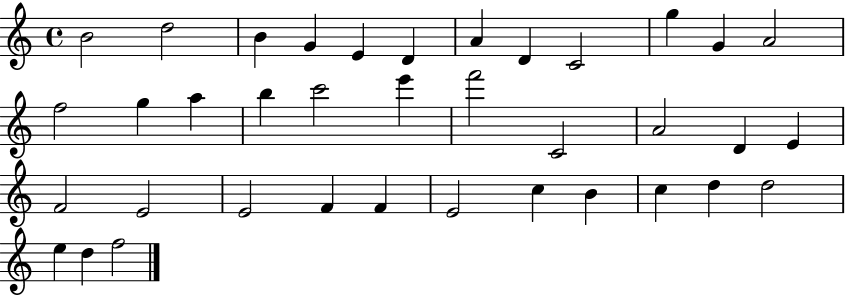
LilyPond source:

{
  \clef treble
  \time 4/4
  \defaultTimeSignature
  \key c \major
  b'2 d''2 | b'4 g'4 e'4 d'4 | a'4 d'4 c'2 | g''4 g'4 a'2 | \break f''2 g''4 a''4 | b''4 c'''2 e'''4 | f'''2 c'2 | a'2 d'4 e'4 | \break f'2 e'2 | e'2 f'4 f'4 | e'2 c''4 b'4 | c''4 d''4 d''2 | \break e''4 d''4 f''2 | \bar "|."
}